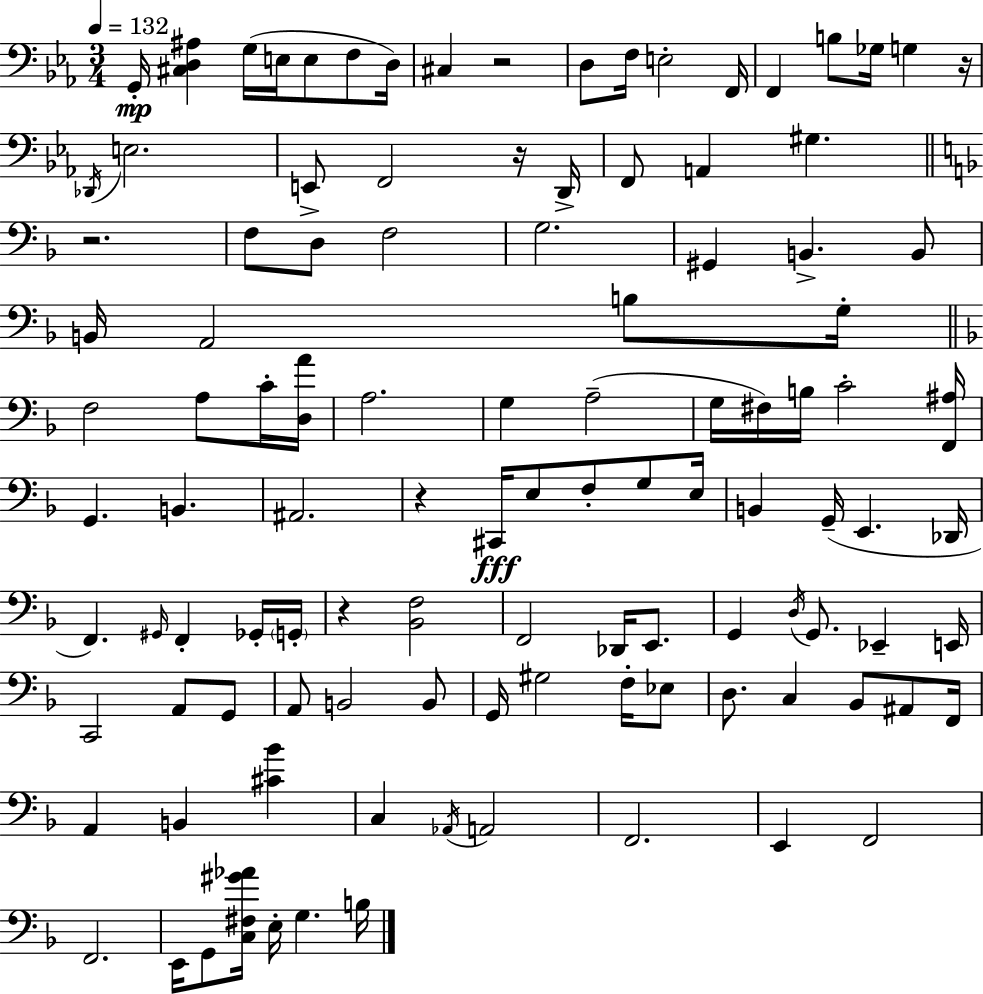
G2/s [C#3,D3,A#3]/q G3/s E3/s E3/e F3/e D3/s C#3/q R/h D3/e F3/s E3/h F2/s F2/q B3/e Gb3/s G3/q R/s {Db2/s} E3/h. E2/e F2/h R/s D2/s F2/e A2/q G#3/q. R/h. F3/e D3/e F3/h G3/h. G#2/q B2/q. B2/e B2/s A2/h B3/e G3/s F3/h A3/e C4/s [D3,A4]/s A3/h. G3/q A3/h G3/s F#3/s B3/s C4/h [F2,A#3]/s G2/q. B2/q. A#2/h. R/q C#2/s E3/e F3/e G3/e E3/s B2/q G2/s E2/q. Db2/s F2/q. {G#2/s} F2/q Gb2/s G2/s R/q [Bb2,F3]/h F2/h Db2/s E2/e. G2/q {D3/s} G2/e. Eb2/q E2/s C2/h A2/e G2/e A2/e B2/h B2/e G2/s G#3/h F3/s Eb3/e D3/e. C3/q Bb2/e A#2/e F2/s A2/q B2/q [C#4,Bb4]/q C3/q {Ab2/s} A2/h F2/h. E2/q F2/h F2/h. E2/s G2/e [C3,F#3,G#4,Ab4]/s E3/s G3/q. B3/s